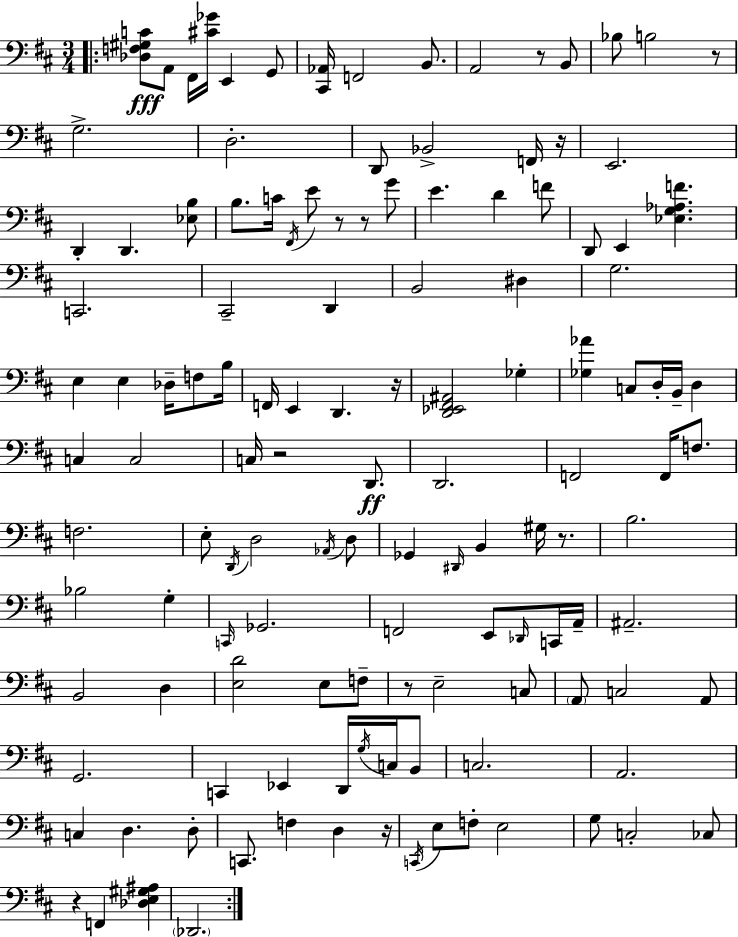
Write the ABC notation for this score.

X:1
T:
M:3/4
L:1/8
K:D clef=bass
|: !fff![_D,=F,^G,=C] A,, ^F,,/2 [^C_G]/2 E,,2 =G,, | [C,,_A,,]/2 =F,,4 B,,3/2 | A,,4 z B,, | _B, =B,4 z |
!accent!G,6 | .D,6 | D,, !accent!_B,,4 =F,,/2 z/2 | E,,6 |
.D,,2 D,,3 [_E,B,] | B,3/2 =C/2 {/F,,/2} E z z G | E3 D2 =F | D,, E,,2 [_E,G,_A,=F]3 |
=C,,6 | !tenuto!C,,4 D,,2 | B,,4 ^D,2 | G,6 |
E,2 E,2 !tenuto!_D,/2 =F, B,/2 | =F,,/2 E,,2 D,,3 z/2 | [D,,_E,,F,,^A,,]4 ._G,2 | [_G,_A]2 =C, .D,/2 !tenuto!B,,/2 D,2 |
=C,2 =C,4 | =C,/2 z4 !ff!D,,3/2 | D,,6 | =F,,4 =F,,/2 =F,3/2 |
=F,6 | .E, {/D,,/2} D,4 {/_A,,/2} D, | _G,,2 {^D,,/2} B,,2 ^G,/2 z3/2 | B,6 |
_B,4 .G,2 | {=C,,/2} _G,,6 | =F,,4 E,, {_D,,/2} =C,,/2 !tenuto!A,,/2 | !tenuto!^A,,6 |
B,,4 D,2 | [E,D]4 E, !tenuto!=F, | z !tenuto!E,4 =C, | A,, =C,4 A,, |
G,,6 | =C,,2 _E,,2 D,,/2 {/G,/2} =C,/2 B,, | =C,6 | A,,6 |
=C,2 D,3 .D, | =C,,3/2 =F,2 D,2 z/2 | {/=C,,/2} E, .=F, E,4 | G, .=C,4 _C, |
z2 =F,,2 [_D,E,^G,^A,]2 | _D,,6 :|